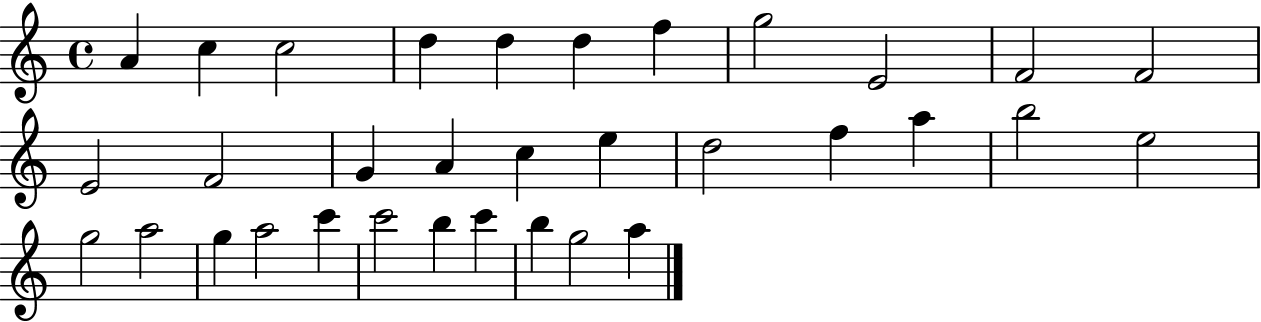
A4/q C5/q C5/h D5/q D5/q D5/q F5/q G5/h E4/h F4/h F4/h E4/h F4/h G4/q A4/q C5/q E5/q D5/h F5/q A5/q B5/h E5/h G5/h A5/h G5/q A5/h C6/q C6/h B5/q C6/q B5/q G5/h A5/q